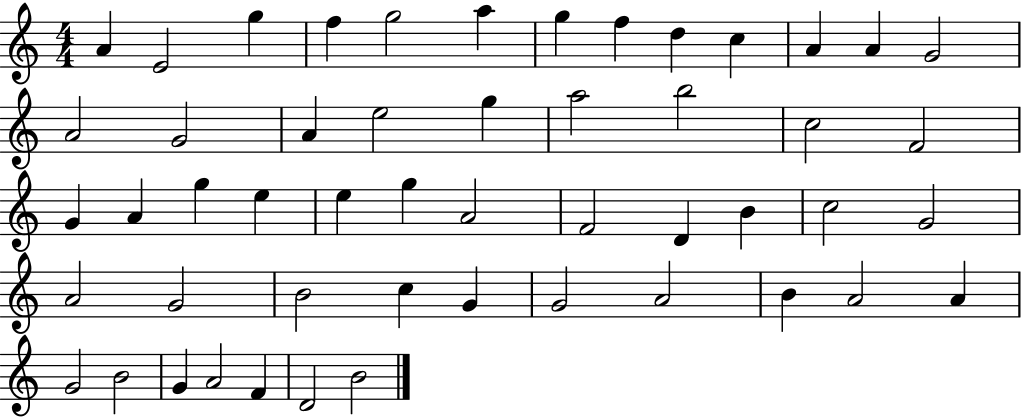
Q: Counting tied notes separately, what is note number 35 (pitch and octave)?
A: A4